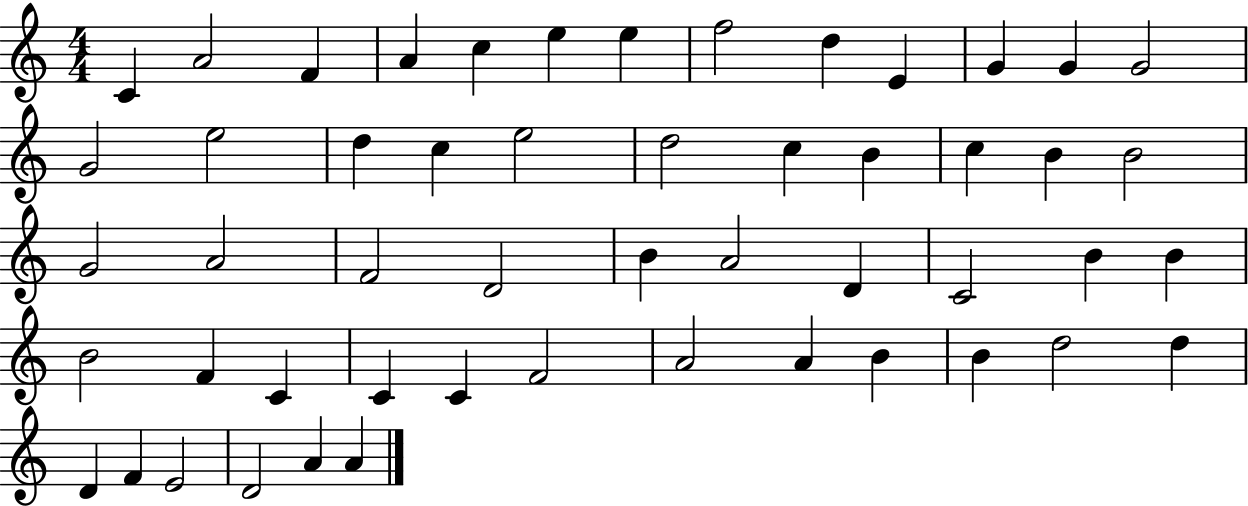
{
  \clef treble
  \numericTimeSignature
  \time 4/4
  \key c \major
  c'4 a'2 f'4 | a'4 c''4 e''4 e''4 | f''2 d''4 e'4 | g'4 g'4 g'2 | \break g'2 e''2 | d''4 c''4 e''2 | d''2 c''4 b'4 | c''4 b'4 b'2 | \break g'2 a'2 | f'2 d'2 | b'4 a'2 d'4 | c'2 b'4 b'4 | \break b'2 f'4 c'4 | c'4 c'4 f'2 | a'2 a'4 b'4 | b'4 d''2 d''4 | \break d'4 f'4 e'2 | d'2 a'4 a'4 | \bar "|."
}